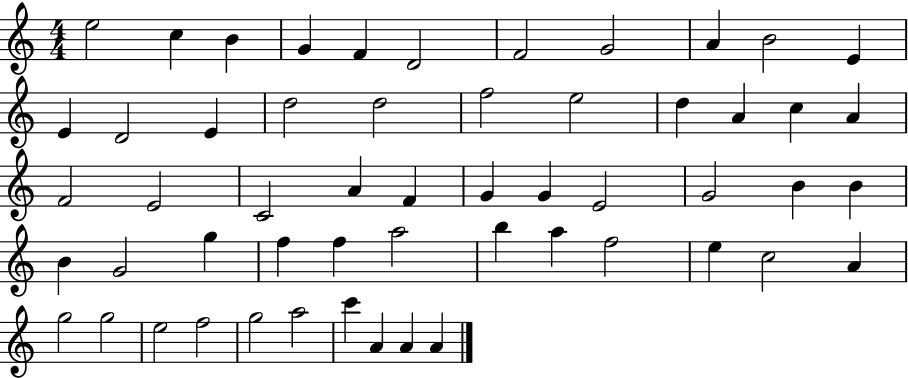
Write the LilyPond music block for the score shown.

{
  \clef treble
  \numericTimeSignature
  \time 4/4
  \key c \major
  e''2 c''4 b'4 | g'4 f'4 d'2 | f'2 g'2 | a'4 b'2 e'4 | \break e'4 d'2 e'4 | d''2 d''2 | f''2 e''2 | d''4 a'4 c''4 a'4 | \break f'2 e'2 | c'2 a'4 f'4 | g'4 g'4 e'2 | g'2 b'4 b'4 | \break b'4 g'2 g''4 | f''4 f''4 a''2 | b''4 a''4 f''2 | e''4 c''2 a'4 | \break g''2 g''2 | e''2 f''2 | g''2 a''2 | c'''4 a'4 a'4 a'4 | \break \bar "|."
}